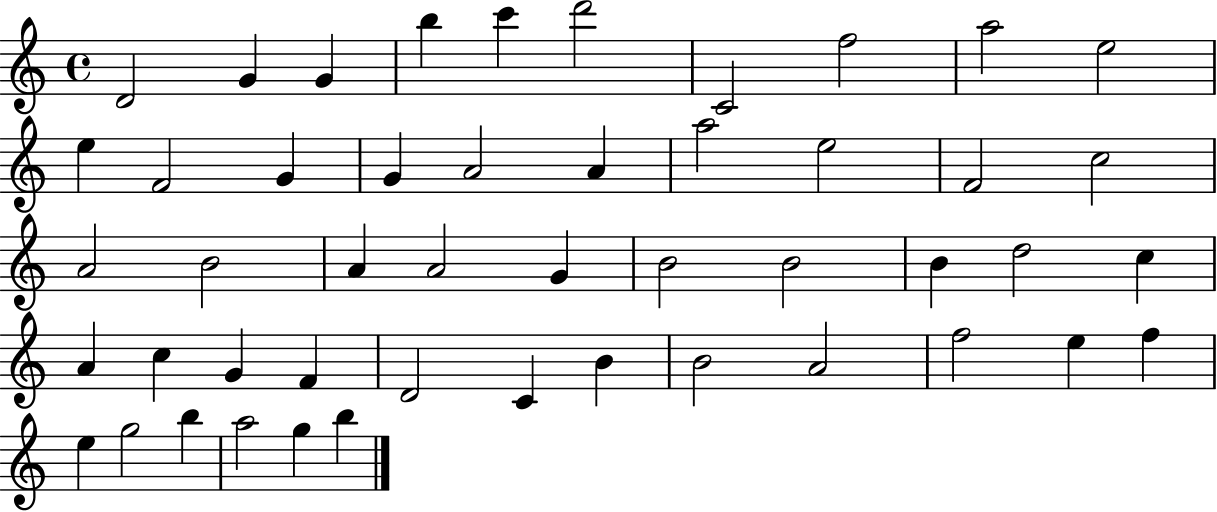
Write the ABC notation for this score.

X:1
T:
M:C
L:1/8
K:C
D4 G2 G2 | b2 c'2 d'4 | C4 f4 | a4 e4 |
e2 F4 G2 | G2 A4 A2 | a4 e4 | F4 c4 |
A4 B4 | A2 A4 G2 | B4 B4 | B2 d4 c2 |
A2 c2 G2 F2 | D4 C2 B2 | B4 A4 | f4 e2 f2 |
e2 g4 b2 | a4 g2 b2 |]